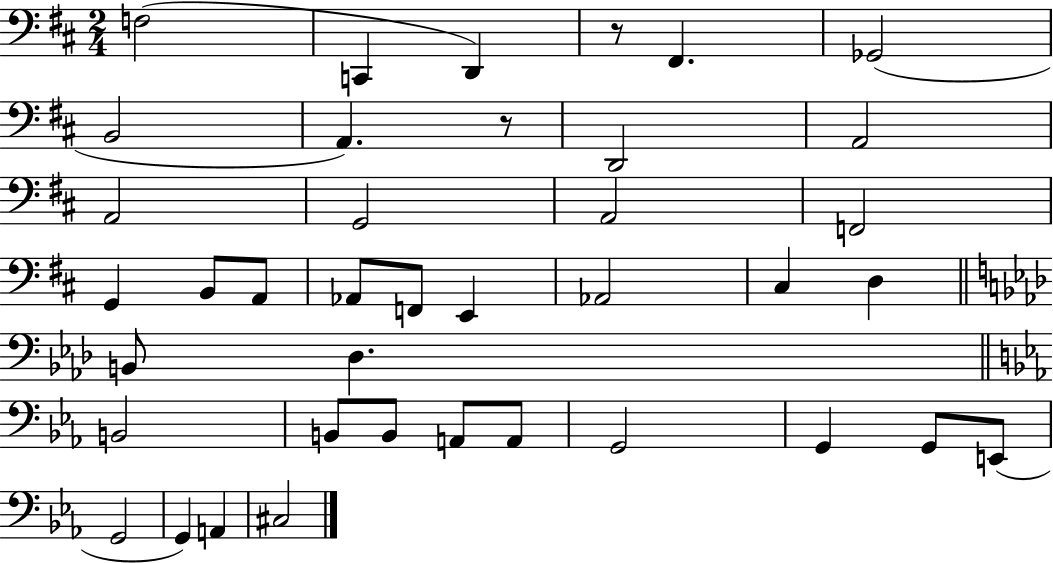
{
  \clef bass
  \numericTimeSignature
  \time 2/4
  \key d \major
  f2( | c,4 d,4) | r8 fis,4. | ges,2( | \break b,2 | a,4.) r8 | d,2 | a,2 | \break a,2 | g,2 | a,2 | f,2 | \break g,4 b,8 a,8 | aes,8 f,8 e,4 | aes,2 | cis4 d4 | \break \bar "||" \break \key aes \major b,8 des4. | \bar "||" \break \key ees \major b,2 | b,8 b,8 a,8 a,8 | g,2 | g,4 g,8 e,8( | \break g,2 | g,4) a,4 | cis2 | \bar "|."
}